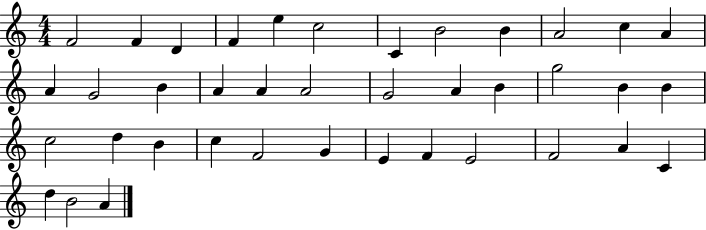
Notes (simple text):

F4/h F4/q D4/q F4/q E5/q C5/h C4/q B4/h B4/q A4/h C5/q A4/q A4/q G4/h B4/q A4/q A4/q A4/h G4/h A4/q B4/q G5/h B4/q B4/q C5/h D5/q B4/q C5/q F4/h G4/q E4/q F4/q E4/h F4/h A4/q C4/q D5/q B4/h A4/q